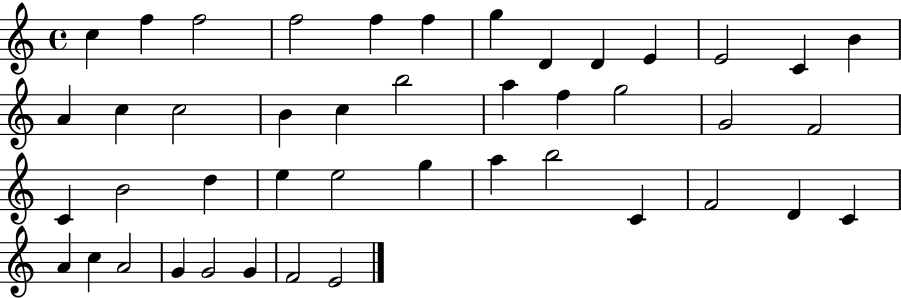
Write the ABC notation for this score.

X:1
T:
M:C
L:1/8
K:C
c2 f2 f4 | f4 f2 f2 | g2 D2 D2 E2 | E4 C2 B2 |
A2 c2 c4 | B2 c2 b4 | a2 f2 g4 | G4 F4 |
C2 B4 d2 | e2 e4 g2 | a2 b4 C2 | F4 D2 C2 |
A2 c2 A4 | G2 G4 G2 | F4 E4 |]